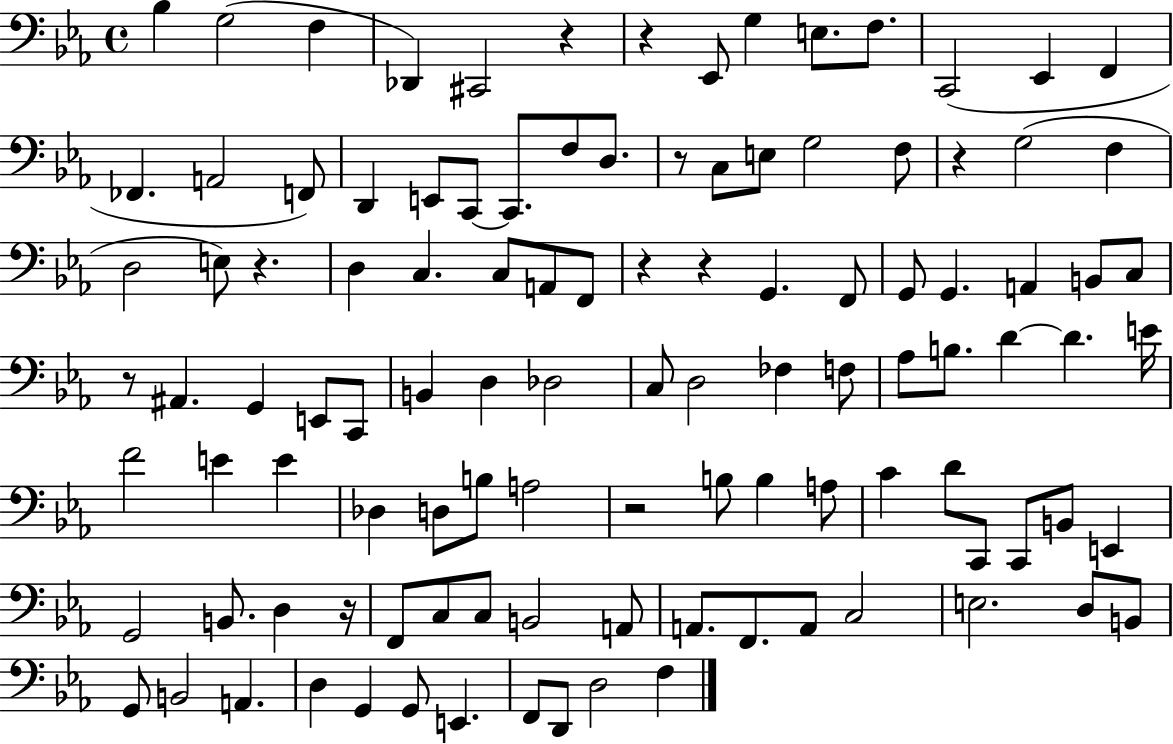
X:1
T:
M:C
L:1/8
K:Eb clef=bass
B,2 (G,4 F,2 | _D,,2) ^C,,4 z2 | z2 E,, G,2 =E,3/2 F,3/2 | (C,,4 E,,2 F,,2 |
_F,,3 =A,,4 =F,,) | D,,2 =E,, C,,- C,,3/2 F, D,3/2 | z C, =E, G,4 F, | z2 (G,4 F,2 |
D,4 =E,) z3 | D,2 C,3 C, =A,, F,, | z2 z2 G,,3 F,, | G,, G,,3 =A,,2 =B,, C, |
z ^A,,3 G,,2 =E,, C,, | =B,,2 D,2 _D,4 | C, D,4 _F,2 =F, | A, =B,3/2 D2- D3 =E/2 |
F4 =E2 =E2 | _D,2 =D, =B, =A,4 | z4 =B, =B,2 =A, | C2 D C,, C,, =B,, =E,,2 |
G,,4 =B,,3/2 D,2 z/2 | F,, C, C, =B,,4 =A,, | =A,,3/2 F,,3/2 =A,, C,4 | =E,6 D, =B,, |
G,, =B,,4 =A,,3 | D,2 G,,2 G,, =E,,3 | F,, D,, D,4 F,2 |]